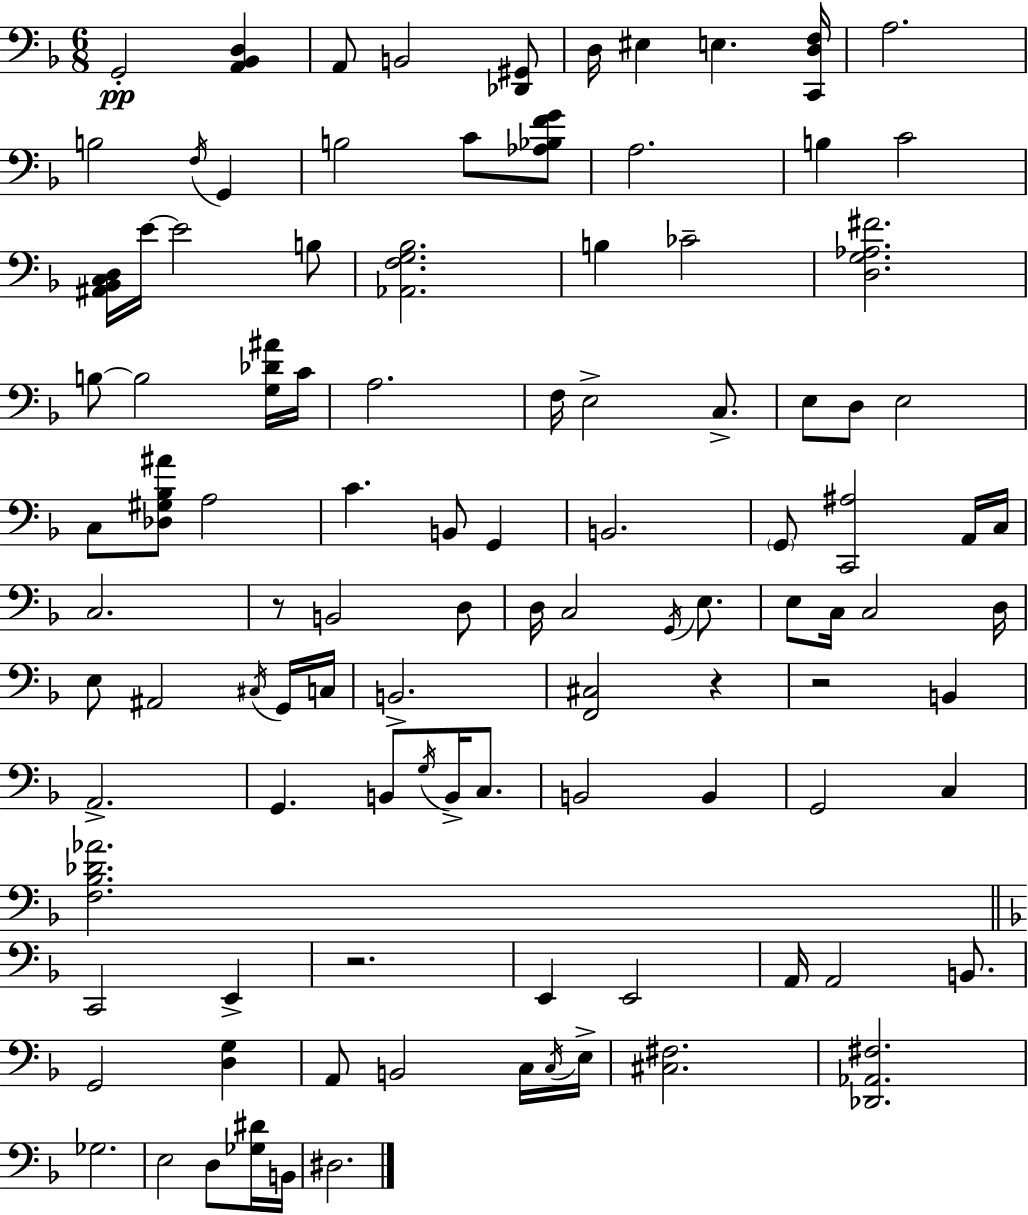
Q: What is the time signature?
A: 6/8